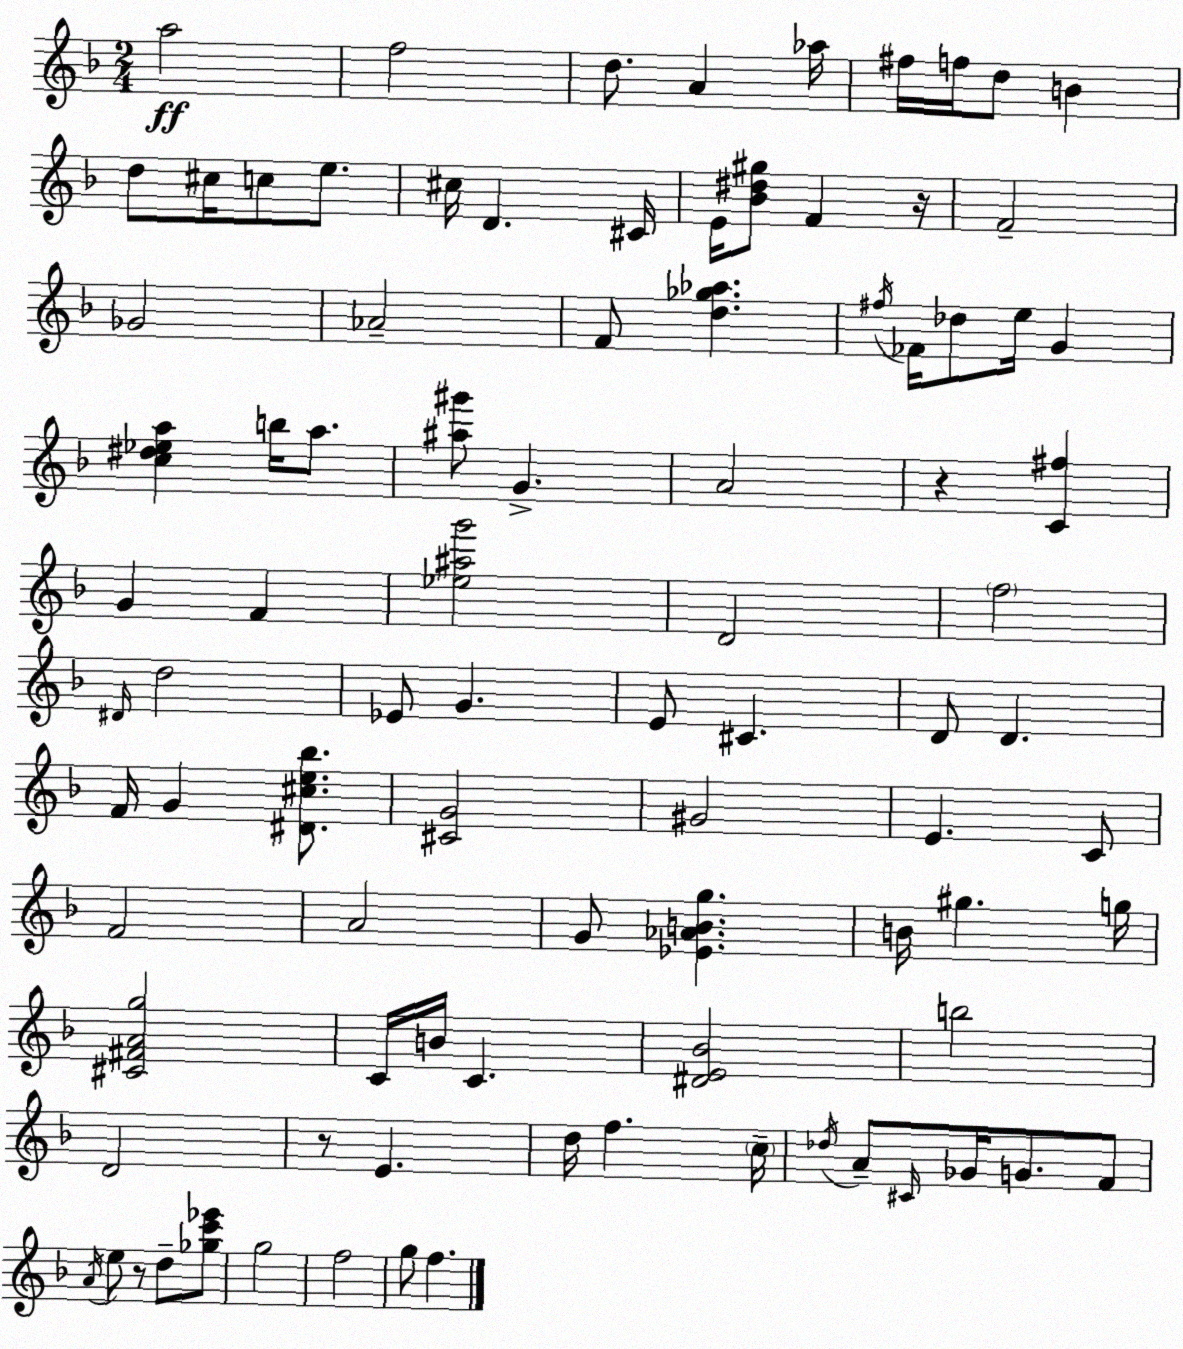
X:1
T:
M:2/4
L:1/8
K:Dm
!ff!a4 | f4 | d3/2 A2 _a/2 | ^f/2 =f/2 d =B2 |
d ^c/2 =c e3/2 | ^c/2 D3 ^C/2 | E/2 [B^d^g] F2 z/2 | !tenuto!F4 |
_G4 | !tenuto!_A4 | F [d_g_a]3 | {/^f/2} _F/2 _d e/2 G2 |
[c^d_ea]2 =b/2 a3/2 | [^a^g'] !accent!=G3 | A4 | z2 [C^f]2 |
G2 F2 | [_e^ag']4 | D4 | f4 |
{^D/2} =d4 | _E G3 | E ^C3 | D D3 |
F/2 G2 [^D^ceb]3/2 | [^CG]4 | ^G4 | E3 C |
F4 | A4 | G [_E_A=Bg]3 | =B/2 ^g3 =g/2 |
[^C^FAg]4 | C/2 =B/2 C3 | [^DEB]4 | =b4 |
D4 | z E3 | d/2 f3 !tenuto!c/2 | {/_d/2} !tenuto!A {^C/2} _G/2 =G3/2 F |
{/A/2} e z !tenuto!d [_gc'_e'] | g4 | f4 | g f3 |]